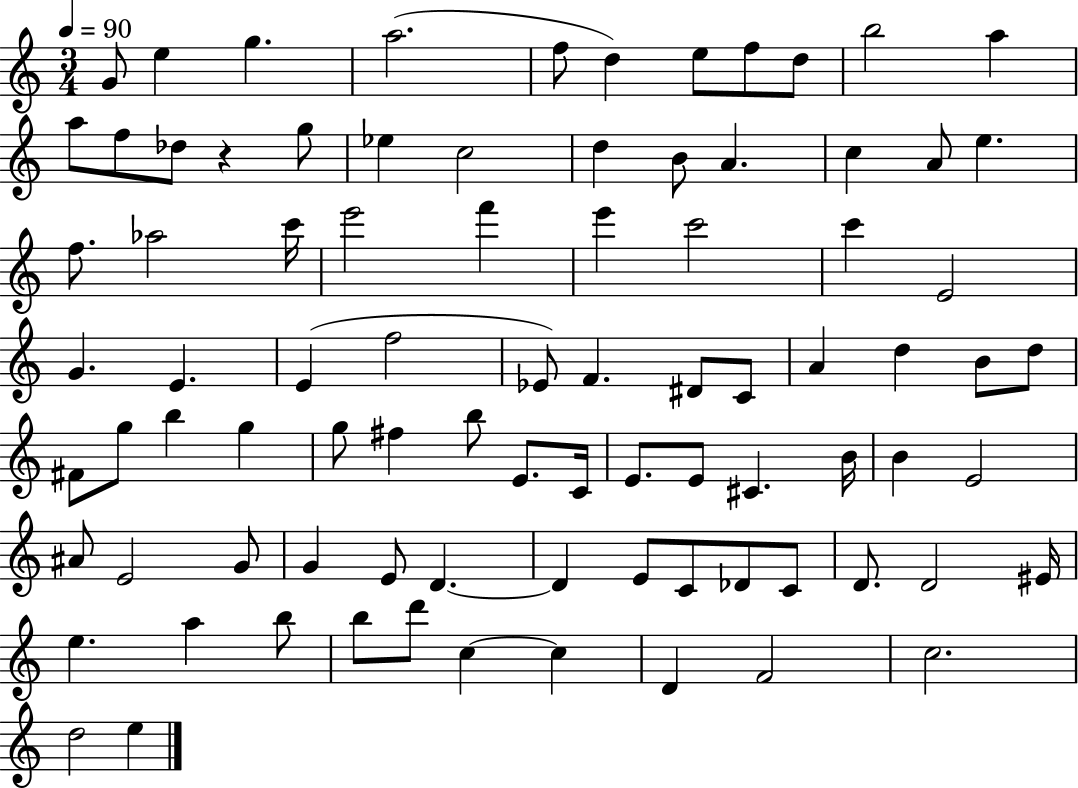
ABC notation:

X:1
T:
M:3/4
L:1/8
Q:1/4=90
K:C
G e2 g3 | (a6 | f d2) e f d | b4 a2 |
a f _d z2 g | _e2 c4 | d2 B A3 | c2 A e3 |
f3/2 _a4 c'/2 | e'4 f'2 | e'2 c'4 | c'2 E4 |
G3 E3 | (E2 f4 | _E) F3 ^D C | A2 d2 B d |
^F g b2 g2 | g ^f2 b E3/2 C/2 | E3/2 E ^C3 B/2 | B2 E4 |
^A E4 G | G2 E D3- | D2 E C _D C | D3/2 D4 ^E/2 |
e3 a2 b | b d' c2- c2 | D2 F4 | c6 |
d4 e2 |]